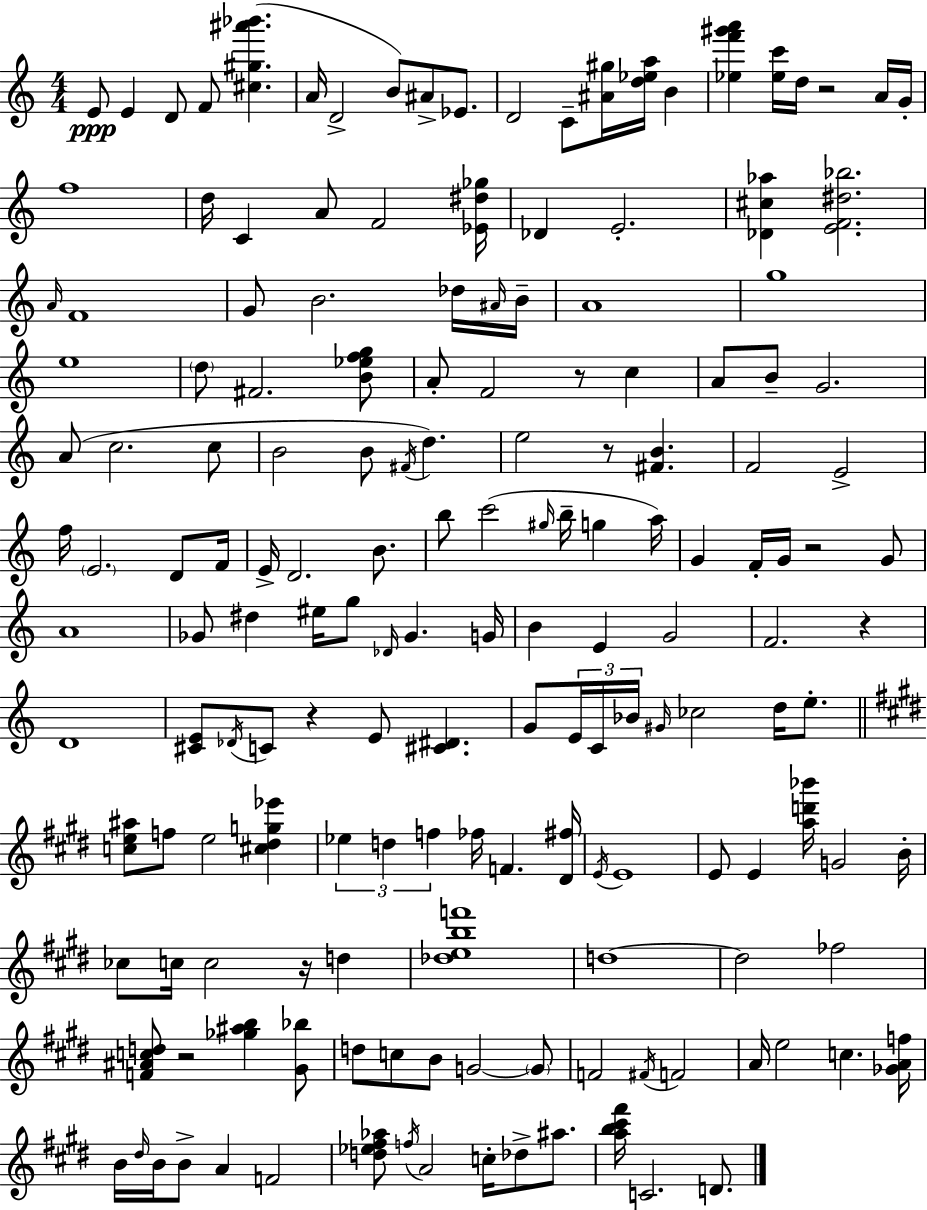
E4/e E4/q D4/e F4/e [C#5,G#5,A#6,Bb6]/q. A4/s D4/h B4/e A#4/e Eb4/e. D4/h C4/e [A#4,G#5]/s [D5,Eb5,A5]/s B4/q [Eb5,F6,G#6,A6]/q [Eb5,C6]/s D5/s R/h A4/s G4/s F5/w D5/s C4/q A4/e F4/h [Eb4,D#5,Gb5]/s Db4/q E4/h. [Db4,C#5,Ab5]/q [E4,F4,D#5,Bb5]/h. {A4/s} F4/w G4/e B4/h. Db5/s {A#4/s} B4/s A4/w G5/w E5/w D5/e F#4/h. [B4,Eb5,F5,G5]/e A4/e F4/h R/e C5/q A4/e B4/e G4/h. A4/e C5/h. C5/e B4/h B4/e {F#4/s} D5/q. E5/h R/e [F#4,B4]/q. F4/h E4/h F5/s E4/h. D4/e F4/s E4/s D4/h. B4/e. B5/e C6/h {G#5/s} B5/s G5/q A5/s G4/q F4/s G4/s R/h G4/e A4/w Gb4/e D#5/q E#5/s G5/e {Db4/s} Gb4/q. G4/s B4/q E4/q G4/h F4/h. R/q D4/w [C#4,E4]/e {Db4/s} C4/e R/q E4/e [C#4,D#4]/q. G4/e 3(E4/s C4/s Bb4/s) {G#4/s} Cb5/h D5/s E5/e. [C5,E5,A#5]/e F5/e E5/h [C#5,D#5,G5,Eb6]/q 3(Eb5/q D5/q F5/q) Fb5/s F4/q. [D#4,F#5]/s {E4/s} E4/w E4/e E4/q [A5,D6,Bb6]/s G4/h B4/s Cb5/e C5/s C5/h R/s D5/q [Db5,E5,B5,F6]/w D5/w D5/h Fb5/h [F4,A#4,C5,D5]/e R/h [Gb5,A#5,B5]/q [G#4,Bb5]/e D5/e C5/e B4/e G4/h G4/e F4/h {F#4/s} F4/h A4/s E5/h C5/q. [Gb4,A4,F5]/s B4/s {D#5/s} B4/s B4/e A4/q F4/h [D5,Eb5,F#5,Ab5]/e {F5/s} A4/h C5/s Db5/e A#5/e. [A5,B5,C#6,F#6]/s C4/h. D4/e.